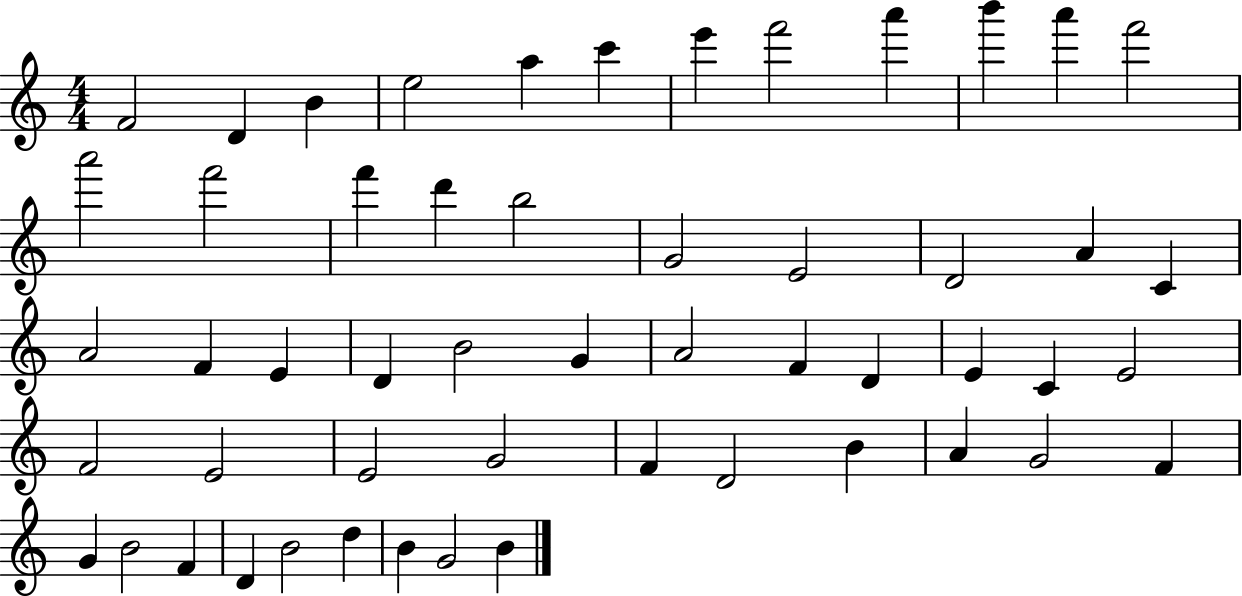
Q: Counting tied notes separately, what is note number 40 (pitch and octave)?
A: D4